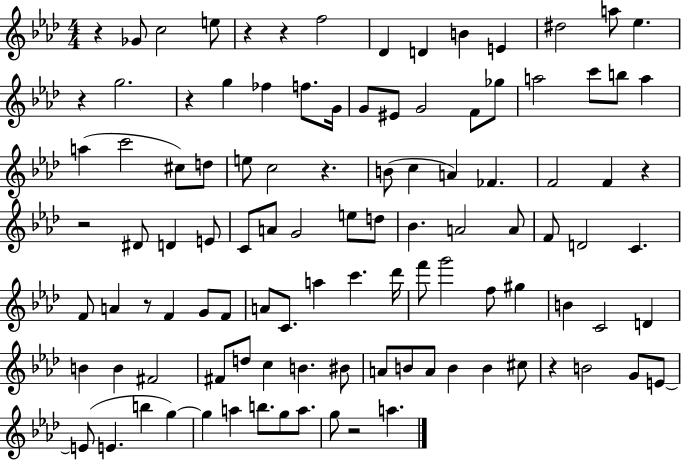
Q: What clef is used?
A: treble